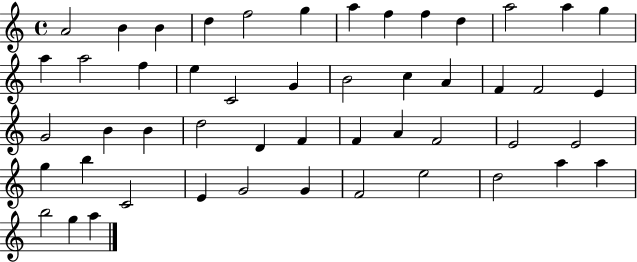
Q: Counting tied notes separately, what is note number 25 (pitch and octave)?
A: E4